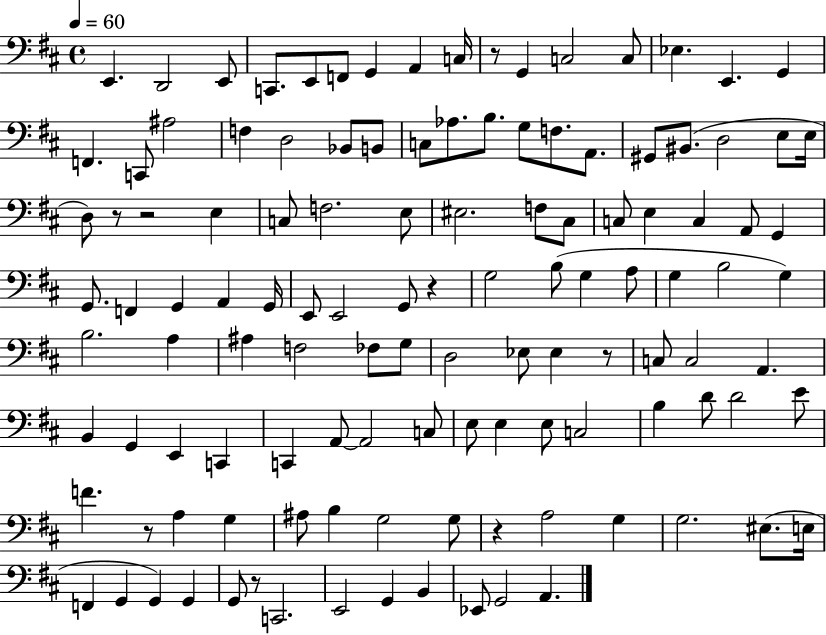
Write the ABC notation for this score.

X:1
T:
M:C
L:1/8
Q:1/4=60
K:D clef=bass
E,,3 D,,4 E,, | =C,,3/2 E,, =F,, G,,2 A,,2 =C,/2 | z G,,2 =C,4 =C, | _E,3 =E,,3 G,,2 |
=F,,3 =C,, ^A,4 | =F,2 D,4 _B,, =B,, | =C, _A,3/2 B,3/2 G, =F,3/2 =A,,3/2 | ^G,, (^B,,3/2 D,4 E, E,/2 |
D,) z z4 E,2 | =C, =F,6 E, | ^E,6 =F, C, | =C, E,2 =C,2 A,, G,,2 |
G,,3/2 =F,,2 G,,2 A,,2 G,,/2 | E,, E,,4 G,, z2 | G,4 (B, G,2 A, | G,2 B,4 G,2) |
B,6 A,2 | ^A,2 =F,4 _F, G, | D,4 _E, _E,2 z | =C, =C,4 A,,3 |
B,,2 G,,2 E,,2 =C,,2 | =C,,2 A,,- A,,4 =C, | E, E,2 E, =C,4 | B,2 D D4 E |
=F3 z A,2 G,2 | ^A, B,2 G,4 G, | z2 A,4 G,2 | G,6 (^E,3/2 =E,/2 |
=F,,2 G,,2 G,,2) G,,2 | G,, z =C,,6 | E,,4 G,,2 B,,2 | _E,, G,,4 A,,3 |]